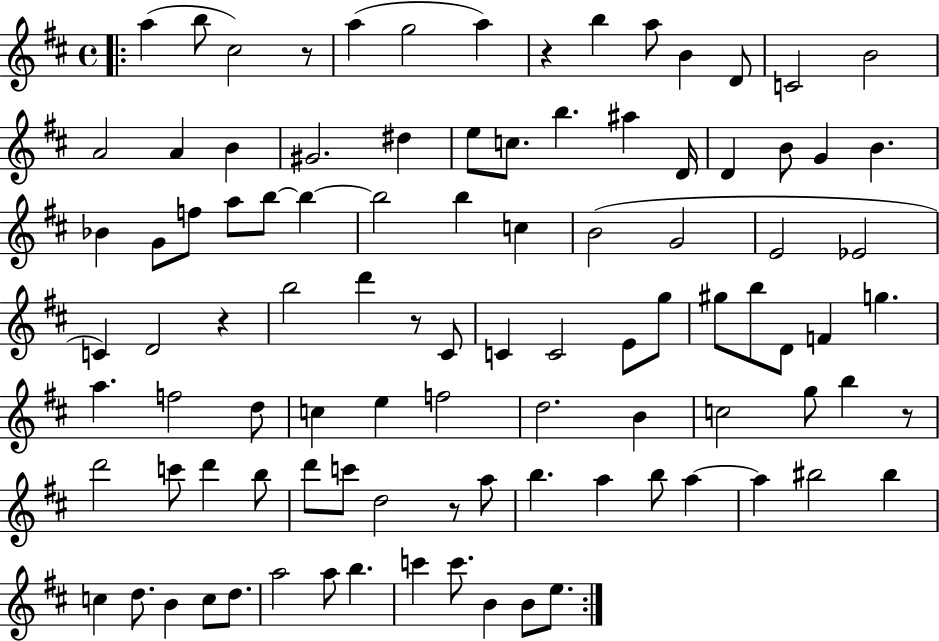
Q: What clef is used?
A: treble